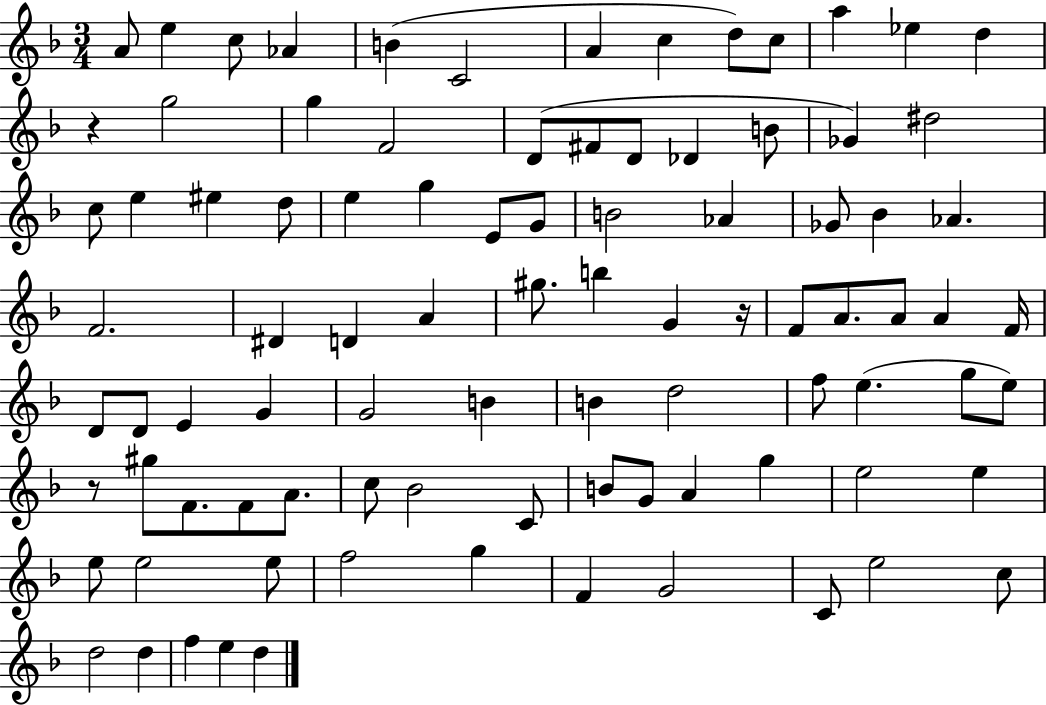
X:1
T:
M:3/4
L:1/8
K:F
A e2 c _A2 | (=B2 C4 | A2 c2 d) c | a2 _e2 d2 |
z2 g4 | g2 F4 | (D ^F D _D2 =B | _G2) ^d4 |
c e2 ^e2 d | e2 g2 E G | =B4 _A2 | _G B2 _A3 |
F6 | ^D2 =D2 A2 | ^g3/2 =b2 =G2 z/2 | F A3/2 A A2 F/2 |
D D E2 G2 | G4 =B2 | =B2 d4 | f (e3 g e) |
z ^g F3/2 F A3/2 | c B4 C | =B G A2 g2 | e4 e2 |
e e4 e | f4 g2 | F2 G4 | C e4 c |
d4 d2 | f2 e2 d2 |]